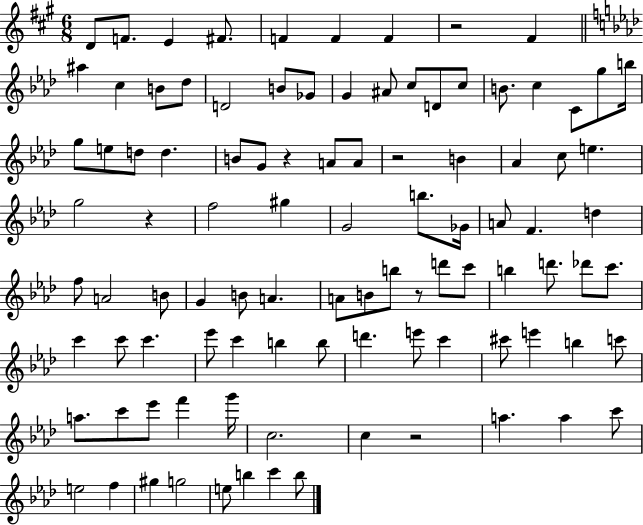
D4/e F4/e. E4/q F#4/e. F4/q F4/q F4/q R/h F#4/q A#5/q C5/q B4/e Db5/e D4/h B4/e Gb4/e G4/q A#4/e C5/e D4/e C5/e B4/e. C5/q C4/e G5/e B5/s G5/e E5/e D5/e D5/q. B4/e G4/e R/q A4/e A4/e R/h B4/q Ab4/q C5/e E5/q. G5/h R/q F5/h G#5/q G4/h B5/e. Gb4/s A4/e F4/q. D5/q F5/e A4/h B4/e G4/q B4/e A4/q. A4/e B4/e B5/e R/e D6/e C6/e B5/q D6/e. Db6/e C6/e. C6/q C6/e C6/q. Eb6/e C6/q B5/q B5/e D6/q. E6/e C6/q C#6/e E6/q B5/q C6/e A5/e. C6/e Eb6/e F6/q G6/s C5/h. C5/q R/h A5/q. A5/q C6/e E5/h F5/q G#5/q G5/h E5/e B5/q C6/q B5/e